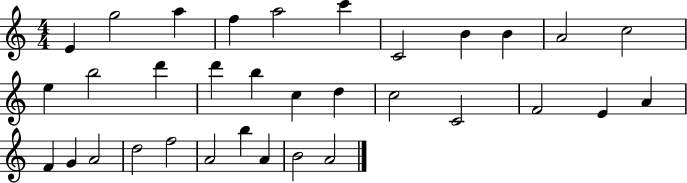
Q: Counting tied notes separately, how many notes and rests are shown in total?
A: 33